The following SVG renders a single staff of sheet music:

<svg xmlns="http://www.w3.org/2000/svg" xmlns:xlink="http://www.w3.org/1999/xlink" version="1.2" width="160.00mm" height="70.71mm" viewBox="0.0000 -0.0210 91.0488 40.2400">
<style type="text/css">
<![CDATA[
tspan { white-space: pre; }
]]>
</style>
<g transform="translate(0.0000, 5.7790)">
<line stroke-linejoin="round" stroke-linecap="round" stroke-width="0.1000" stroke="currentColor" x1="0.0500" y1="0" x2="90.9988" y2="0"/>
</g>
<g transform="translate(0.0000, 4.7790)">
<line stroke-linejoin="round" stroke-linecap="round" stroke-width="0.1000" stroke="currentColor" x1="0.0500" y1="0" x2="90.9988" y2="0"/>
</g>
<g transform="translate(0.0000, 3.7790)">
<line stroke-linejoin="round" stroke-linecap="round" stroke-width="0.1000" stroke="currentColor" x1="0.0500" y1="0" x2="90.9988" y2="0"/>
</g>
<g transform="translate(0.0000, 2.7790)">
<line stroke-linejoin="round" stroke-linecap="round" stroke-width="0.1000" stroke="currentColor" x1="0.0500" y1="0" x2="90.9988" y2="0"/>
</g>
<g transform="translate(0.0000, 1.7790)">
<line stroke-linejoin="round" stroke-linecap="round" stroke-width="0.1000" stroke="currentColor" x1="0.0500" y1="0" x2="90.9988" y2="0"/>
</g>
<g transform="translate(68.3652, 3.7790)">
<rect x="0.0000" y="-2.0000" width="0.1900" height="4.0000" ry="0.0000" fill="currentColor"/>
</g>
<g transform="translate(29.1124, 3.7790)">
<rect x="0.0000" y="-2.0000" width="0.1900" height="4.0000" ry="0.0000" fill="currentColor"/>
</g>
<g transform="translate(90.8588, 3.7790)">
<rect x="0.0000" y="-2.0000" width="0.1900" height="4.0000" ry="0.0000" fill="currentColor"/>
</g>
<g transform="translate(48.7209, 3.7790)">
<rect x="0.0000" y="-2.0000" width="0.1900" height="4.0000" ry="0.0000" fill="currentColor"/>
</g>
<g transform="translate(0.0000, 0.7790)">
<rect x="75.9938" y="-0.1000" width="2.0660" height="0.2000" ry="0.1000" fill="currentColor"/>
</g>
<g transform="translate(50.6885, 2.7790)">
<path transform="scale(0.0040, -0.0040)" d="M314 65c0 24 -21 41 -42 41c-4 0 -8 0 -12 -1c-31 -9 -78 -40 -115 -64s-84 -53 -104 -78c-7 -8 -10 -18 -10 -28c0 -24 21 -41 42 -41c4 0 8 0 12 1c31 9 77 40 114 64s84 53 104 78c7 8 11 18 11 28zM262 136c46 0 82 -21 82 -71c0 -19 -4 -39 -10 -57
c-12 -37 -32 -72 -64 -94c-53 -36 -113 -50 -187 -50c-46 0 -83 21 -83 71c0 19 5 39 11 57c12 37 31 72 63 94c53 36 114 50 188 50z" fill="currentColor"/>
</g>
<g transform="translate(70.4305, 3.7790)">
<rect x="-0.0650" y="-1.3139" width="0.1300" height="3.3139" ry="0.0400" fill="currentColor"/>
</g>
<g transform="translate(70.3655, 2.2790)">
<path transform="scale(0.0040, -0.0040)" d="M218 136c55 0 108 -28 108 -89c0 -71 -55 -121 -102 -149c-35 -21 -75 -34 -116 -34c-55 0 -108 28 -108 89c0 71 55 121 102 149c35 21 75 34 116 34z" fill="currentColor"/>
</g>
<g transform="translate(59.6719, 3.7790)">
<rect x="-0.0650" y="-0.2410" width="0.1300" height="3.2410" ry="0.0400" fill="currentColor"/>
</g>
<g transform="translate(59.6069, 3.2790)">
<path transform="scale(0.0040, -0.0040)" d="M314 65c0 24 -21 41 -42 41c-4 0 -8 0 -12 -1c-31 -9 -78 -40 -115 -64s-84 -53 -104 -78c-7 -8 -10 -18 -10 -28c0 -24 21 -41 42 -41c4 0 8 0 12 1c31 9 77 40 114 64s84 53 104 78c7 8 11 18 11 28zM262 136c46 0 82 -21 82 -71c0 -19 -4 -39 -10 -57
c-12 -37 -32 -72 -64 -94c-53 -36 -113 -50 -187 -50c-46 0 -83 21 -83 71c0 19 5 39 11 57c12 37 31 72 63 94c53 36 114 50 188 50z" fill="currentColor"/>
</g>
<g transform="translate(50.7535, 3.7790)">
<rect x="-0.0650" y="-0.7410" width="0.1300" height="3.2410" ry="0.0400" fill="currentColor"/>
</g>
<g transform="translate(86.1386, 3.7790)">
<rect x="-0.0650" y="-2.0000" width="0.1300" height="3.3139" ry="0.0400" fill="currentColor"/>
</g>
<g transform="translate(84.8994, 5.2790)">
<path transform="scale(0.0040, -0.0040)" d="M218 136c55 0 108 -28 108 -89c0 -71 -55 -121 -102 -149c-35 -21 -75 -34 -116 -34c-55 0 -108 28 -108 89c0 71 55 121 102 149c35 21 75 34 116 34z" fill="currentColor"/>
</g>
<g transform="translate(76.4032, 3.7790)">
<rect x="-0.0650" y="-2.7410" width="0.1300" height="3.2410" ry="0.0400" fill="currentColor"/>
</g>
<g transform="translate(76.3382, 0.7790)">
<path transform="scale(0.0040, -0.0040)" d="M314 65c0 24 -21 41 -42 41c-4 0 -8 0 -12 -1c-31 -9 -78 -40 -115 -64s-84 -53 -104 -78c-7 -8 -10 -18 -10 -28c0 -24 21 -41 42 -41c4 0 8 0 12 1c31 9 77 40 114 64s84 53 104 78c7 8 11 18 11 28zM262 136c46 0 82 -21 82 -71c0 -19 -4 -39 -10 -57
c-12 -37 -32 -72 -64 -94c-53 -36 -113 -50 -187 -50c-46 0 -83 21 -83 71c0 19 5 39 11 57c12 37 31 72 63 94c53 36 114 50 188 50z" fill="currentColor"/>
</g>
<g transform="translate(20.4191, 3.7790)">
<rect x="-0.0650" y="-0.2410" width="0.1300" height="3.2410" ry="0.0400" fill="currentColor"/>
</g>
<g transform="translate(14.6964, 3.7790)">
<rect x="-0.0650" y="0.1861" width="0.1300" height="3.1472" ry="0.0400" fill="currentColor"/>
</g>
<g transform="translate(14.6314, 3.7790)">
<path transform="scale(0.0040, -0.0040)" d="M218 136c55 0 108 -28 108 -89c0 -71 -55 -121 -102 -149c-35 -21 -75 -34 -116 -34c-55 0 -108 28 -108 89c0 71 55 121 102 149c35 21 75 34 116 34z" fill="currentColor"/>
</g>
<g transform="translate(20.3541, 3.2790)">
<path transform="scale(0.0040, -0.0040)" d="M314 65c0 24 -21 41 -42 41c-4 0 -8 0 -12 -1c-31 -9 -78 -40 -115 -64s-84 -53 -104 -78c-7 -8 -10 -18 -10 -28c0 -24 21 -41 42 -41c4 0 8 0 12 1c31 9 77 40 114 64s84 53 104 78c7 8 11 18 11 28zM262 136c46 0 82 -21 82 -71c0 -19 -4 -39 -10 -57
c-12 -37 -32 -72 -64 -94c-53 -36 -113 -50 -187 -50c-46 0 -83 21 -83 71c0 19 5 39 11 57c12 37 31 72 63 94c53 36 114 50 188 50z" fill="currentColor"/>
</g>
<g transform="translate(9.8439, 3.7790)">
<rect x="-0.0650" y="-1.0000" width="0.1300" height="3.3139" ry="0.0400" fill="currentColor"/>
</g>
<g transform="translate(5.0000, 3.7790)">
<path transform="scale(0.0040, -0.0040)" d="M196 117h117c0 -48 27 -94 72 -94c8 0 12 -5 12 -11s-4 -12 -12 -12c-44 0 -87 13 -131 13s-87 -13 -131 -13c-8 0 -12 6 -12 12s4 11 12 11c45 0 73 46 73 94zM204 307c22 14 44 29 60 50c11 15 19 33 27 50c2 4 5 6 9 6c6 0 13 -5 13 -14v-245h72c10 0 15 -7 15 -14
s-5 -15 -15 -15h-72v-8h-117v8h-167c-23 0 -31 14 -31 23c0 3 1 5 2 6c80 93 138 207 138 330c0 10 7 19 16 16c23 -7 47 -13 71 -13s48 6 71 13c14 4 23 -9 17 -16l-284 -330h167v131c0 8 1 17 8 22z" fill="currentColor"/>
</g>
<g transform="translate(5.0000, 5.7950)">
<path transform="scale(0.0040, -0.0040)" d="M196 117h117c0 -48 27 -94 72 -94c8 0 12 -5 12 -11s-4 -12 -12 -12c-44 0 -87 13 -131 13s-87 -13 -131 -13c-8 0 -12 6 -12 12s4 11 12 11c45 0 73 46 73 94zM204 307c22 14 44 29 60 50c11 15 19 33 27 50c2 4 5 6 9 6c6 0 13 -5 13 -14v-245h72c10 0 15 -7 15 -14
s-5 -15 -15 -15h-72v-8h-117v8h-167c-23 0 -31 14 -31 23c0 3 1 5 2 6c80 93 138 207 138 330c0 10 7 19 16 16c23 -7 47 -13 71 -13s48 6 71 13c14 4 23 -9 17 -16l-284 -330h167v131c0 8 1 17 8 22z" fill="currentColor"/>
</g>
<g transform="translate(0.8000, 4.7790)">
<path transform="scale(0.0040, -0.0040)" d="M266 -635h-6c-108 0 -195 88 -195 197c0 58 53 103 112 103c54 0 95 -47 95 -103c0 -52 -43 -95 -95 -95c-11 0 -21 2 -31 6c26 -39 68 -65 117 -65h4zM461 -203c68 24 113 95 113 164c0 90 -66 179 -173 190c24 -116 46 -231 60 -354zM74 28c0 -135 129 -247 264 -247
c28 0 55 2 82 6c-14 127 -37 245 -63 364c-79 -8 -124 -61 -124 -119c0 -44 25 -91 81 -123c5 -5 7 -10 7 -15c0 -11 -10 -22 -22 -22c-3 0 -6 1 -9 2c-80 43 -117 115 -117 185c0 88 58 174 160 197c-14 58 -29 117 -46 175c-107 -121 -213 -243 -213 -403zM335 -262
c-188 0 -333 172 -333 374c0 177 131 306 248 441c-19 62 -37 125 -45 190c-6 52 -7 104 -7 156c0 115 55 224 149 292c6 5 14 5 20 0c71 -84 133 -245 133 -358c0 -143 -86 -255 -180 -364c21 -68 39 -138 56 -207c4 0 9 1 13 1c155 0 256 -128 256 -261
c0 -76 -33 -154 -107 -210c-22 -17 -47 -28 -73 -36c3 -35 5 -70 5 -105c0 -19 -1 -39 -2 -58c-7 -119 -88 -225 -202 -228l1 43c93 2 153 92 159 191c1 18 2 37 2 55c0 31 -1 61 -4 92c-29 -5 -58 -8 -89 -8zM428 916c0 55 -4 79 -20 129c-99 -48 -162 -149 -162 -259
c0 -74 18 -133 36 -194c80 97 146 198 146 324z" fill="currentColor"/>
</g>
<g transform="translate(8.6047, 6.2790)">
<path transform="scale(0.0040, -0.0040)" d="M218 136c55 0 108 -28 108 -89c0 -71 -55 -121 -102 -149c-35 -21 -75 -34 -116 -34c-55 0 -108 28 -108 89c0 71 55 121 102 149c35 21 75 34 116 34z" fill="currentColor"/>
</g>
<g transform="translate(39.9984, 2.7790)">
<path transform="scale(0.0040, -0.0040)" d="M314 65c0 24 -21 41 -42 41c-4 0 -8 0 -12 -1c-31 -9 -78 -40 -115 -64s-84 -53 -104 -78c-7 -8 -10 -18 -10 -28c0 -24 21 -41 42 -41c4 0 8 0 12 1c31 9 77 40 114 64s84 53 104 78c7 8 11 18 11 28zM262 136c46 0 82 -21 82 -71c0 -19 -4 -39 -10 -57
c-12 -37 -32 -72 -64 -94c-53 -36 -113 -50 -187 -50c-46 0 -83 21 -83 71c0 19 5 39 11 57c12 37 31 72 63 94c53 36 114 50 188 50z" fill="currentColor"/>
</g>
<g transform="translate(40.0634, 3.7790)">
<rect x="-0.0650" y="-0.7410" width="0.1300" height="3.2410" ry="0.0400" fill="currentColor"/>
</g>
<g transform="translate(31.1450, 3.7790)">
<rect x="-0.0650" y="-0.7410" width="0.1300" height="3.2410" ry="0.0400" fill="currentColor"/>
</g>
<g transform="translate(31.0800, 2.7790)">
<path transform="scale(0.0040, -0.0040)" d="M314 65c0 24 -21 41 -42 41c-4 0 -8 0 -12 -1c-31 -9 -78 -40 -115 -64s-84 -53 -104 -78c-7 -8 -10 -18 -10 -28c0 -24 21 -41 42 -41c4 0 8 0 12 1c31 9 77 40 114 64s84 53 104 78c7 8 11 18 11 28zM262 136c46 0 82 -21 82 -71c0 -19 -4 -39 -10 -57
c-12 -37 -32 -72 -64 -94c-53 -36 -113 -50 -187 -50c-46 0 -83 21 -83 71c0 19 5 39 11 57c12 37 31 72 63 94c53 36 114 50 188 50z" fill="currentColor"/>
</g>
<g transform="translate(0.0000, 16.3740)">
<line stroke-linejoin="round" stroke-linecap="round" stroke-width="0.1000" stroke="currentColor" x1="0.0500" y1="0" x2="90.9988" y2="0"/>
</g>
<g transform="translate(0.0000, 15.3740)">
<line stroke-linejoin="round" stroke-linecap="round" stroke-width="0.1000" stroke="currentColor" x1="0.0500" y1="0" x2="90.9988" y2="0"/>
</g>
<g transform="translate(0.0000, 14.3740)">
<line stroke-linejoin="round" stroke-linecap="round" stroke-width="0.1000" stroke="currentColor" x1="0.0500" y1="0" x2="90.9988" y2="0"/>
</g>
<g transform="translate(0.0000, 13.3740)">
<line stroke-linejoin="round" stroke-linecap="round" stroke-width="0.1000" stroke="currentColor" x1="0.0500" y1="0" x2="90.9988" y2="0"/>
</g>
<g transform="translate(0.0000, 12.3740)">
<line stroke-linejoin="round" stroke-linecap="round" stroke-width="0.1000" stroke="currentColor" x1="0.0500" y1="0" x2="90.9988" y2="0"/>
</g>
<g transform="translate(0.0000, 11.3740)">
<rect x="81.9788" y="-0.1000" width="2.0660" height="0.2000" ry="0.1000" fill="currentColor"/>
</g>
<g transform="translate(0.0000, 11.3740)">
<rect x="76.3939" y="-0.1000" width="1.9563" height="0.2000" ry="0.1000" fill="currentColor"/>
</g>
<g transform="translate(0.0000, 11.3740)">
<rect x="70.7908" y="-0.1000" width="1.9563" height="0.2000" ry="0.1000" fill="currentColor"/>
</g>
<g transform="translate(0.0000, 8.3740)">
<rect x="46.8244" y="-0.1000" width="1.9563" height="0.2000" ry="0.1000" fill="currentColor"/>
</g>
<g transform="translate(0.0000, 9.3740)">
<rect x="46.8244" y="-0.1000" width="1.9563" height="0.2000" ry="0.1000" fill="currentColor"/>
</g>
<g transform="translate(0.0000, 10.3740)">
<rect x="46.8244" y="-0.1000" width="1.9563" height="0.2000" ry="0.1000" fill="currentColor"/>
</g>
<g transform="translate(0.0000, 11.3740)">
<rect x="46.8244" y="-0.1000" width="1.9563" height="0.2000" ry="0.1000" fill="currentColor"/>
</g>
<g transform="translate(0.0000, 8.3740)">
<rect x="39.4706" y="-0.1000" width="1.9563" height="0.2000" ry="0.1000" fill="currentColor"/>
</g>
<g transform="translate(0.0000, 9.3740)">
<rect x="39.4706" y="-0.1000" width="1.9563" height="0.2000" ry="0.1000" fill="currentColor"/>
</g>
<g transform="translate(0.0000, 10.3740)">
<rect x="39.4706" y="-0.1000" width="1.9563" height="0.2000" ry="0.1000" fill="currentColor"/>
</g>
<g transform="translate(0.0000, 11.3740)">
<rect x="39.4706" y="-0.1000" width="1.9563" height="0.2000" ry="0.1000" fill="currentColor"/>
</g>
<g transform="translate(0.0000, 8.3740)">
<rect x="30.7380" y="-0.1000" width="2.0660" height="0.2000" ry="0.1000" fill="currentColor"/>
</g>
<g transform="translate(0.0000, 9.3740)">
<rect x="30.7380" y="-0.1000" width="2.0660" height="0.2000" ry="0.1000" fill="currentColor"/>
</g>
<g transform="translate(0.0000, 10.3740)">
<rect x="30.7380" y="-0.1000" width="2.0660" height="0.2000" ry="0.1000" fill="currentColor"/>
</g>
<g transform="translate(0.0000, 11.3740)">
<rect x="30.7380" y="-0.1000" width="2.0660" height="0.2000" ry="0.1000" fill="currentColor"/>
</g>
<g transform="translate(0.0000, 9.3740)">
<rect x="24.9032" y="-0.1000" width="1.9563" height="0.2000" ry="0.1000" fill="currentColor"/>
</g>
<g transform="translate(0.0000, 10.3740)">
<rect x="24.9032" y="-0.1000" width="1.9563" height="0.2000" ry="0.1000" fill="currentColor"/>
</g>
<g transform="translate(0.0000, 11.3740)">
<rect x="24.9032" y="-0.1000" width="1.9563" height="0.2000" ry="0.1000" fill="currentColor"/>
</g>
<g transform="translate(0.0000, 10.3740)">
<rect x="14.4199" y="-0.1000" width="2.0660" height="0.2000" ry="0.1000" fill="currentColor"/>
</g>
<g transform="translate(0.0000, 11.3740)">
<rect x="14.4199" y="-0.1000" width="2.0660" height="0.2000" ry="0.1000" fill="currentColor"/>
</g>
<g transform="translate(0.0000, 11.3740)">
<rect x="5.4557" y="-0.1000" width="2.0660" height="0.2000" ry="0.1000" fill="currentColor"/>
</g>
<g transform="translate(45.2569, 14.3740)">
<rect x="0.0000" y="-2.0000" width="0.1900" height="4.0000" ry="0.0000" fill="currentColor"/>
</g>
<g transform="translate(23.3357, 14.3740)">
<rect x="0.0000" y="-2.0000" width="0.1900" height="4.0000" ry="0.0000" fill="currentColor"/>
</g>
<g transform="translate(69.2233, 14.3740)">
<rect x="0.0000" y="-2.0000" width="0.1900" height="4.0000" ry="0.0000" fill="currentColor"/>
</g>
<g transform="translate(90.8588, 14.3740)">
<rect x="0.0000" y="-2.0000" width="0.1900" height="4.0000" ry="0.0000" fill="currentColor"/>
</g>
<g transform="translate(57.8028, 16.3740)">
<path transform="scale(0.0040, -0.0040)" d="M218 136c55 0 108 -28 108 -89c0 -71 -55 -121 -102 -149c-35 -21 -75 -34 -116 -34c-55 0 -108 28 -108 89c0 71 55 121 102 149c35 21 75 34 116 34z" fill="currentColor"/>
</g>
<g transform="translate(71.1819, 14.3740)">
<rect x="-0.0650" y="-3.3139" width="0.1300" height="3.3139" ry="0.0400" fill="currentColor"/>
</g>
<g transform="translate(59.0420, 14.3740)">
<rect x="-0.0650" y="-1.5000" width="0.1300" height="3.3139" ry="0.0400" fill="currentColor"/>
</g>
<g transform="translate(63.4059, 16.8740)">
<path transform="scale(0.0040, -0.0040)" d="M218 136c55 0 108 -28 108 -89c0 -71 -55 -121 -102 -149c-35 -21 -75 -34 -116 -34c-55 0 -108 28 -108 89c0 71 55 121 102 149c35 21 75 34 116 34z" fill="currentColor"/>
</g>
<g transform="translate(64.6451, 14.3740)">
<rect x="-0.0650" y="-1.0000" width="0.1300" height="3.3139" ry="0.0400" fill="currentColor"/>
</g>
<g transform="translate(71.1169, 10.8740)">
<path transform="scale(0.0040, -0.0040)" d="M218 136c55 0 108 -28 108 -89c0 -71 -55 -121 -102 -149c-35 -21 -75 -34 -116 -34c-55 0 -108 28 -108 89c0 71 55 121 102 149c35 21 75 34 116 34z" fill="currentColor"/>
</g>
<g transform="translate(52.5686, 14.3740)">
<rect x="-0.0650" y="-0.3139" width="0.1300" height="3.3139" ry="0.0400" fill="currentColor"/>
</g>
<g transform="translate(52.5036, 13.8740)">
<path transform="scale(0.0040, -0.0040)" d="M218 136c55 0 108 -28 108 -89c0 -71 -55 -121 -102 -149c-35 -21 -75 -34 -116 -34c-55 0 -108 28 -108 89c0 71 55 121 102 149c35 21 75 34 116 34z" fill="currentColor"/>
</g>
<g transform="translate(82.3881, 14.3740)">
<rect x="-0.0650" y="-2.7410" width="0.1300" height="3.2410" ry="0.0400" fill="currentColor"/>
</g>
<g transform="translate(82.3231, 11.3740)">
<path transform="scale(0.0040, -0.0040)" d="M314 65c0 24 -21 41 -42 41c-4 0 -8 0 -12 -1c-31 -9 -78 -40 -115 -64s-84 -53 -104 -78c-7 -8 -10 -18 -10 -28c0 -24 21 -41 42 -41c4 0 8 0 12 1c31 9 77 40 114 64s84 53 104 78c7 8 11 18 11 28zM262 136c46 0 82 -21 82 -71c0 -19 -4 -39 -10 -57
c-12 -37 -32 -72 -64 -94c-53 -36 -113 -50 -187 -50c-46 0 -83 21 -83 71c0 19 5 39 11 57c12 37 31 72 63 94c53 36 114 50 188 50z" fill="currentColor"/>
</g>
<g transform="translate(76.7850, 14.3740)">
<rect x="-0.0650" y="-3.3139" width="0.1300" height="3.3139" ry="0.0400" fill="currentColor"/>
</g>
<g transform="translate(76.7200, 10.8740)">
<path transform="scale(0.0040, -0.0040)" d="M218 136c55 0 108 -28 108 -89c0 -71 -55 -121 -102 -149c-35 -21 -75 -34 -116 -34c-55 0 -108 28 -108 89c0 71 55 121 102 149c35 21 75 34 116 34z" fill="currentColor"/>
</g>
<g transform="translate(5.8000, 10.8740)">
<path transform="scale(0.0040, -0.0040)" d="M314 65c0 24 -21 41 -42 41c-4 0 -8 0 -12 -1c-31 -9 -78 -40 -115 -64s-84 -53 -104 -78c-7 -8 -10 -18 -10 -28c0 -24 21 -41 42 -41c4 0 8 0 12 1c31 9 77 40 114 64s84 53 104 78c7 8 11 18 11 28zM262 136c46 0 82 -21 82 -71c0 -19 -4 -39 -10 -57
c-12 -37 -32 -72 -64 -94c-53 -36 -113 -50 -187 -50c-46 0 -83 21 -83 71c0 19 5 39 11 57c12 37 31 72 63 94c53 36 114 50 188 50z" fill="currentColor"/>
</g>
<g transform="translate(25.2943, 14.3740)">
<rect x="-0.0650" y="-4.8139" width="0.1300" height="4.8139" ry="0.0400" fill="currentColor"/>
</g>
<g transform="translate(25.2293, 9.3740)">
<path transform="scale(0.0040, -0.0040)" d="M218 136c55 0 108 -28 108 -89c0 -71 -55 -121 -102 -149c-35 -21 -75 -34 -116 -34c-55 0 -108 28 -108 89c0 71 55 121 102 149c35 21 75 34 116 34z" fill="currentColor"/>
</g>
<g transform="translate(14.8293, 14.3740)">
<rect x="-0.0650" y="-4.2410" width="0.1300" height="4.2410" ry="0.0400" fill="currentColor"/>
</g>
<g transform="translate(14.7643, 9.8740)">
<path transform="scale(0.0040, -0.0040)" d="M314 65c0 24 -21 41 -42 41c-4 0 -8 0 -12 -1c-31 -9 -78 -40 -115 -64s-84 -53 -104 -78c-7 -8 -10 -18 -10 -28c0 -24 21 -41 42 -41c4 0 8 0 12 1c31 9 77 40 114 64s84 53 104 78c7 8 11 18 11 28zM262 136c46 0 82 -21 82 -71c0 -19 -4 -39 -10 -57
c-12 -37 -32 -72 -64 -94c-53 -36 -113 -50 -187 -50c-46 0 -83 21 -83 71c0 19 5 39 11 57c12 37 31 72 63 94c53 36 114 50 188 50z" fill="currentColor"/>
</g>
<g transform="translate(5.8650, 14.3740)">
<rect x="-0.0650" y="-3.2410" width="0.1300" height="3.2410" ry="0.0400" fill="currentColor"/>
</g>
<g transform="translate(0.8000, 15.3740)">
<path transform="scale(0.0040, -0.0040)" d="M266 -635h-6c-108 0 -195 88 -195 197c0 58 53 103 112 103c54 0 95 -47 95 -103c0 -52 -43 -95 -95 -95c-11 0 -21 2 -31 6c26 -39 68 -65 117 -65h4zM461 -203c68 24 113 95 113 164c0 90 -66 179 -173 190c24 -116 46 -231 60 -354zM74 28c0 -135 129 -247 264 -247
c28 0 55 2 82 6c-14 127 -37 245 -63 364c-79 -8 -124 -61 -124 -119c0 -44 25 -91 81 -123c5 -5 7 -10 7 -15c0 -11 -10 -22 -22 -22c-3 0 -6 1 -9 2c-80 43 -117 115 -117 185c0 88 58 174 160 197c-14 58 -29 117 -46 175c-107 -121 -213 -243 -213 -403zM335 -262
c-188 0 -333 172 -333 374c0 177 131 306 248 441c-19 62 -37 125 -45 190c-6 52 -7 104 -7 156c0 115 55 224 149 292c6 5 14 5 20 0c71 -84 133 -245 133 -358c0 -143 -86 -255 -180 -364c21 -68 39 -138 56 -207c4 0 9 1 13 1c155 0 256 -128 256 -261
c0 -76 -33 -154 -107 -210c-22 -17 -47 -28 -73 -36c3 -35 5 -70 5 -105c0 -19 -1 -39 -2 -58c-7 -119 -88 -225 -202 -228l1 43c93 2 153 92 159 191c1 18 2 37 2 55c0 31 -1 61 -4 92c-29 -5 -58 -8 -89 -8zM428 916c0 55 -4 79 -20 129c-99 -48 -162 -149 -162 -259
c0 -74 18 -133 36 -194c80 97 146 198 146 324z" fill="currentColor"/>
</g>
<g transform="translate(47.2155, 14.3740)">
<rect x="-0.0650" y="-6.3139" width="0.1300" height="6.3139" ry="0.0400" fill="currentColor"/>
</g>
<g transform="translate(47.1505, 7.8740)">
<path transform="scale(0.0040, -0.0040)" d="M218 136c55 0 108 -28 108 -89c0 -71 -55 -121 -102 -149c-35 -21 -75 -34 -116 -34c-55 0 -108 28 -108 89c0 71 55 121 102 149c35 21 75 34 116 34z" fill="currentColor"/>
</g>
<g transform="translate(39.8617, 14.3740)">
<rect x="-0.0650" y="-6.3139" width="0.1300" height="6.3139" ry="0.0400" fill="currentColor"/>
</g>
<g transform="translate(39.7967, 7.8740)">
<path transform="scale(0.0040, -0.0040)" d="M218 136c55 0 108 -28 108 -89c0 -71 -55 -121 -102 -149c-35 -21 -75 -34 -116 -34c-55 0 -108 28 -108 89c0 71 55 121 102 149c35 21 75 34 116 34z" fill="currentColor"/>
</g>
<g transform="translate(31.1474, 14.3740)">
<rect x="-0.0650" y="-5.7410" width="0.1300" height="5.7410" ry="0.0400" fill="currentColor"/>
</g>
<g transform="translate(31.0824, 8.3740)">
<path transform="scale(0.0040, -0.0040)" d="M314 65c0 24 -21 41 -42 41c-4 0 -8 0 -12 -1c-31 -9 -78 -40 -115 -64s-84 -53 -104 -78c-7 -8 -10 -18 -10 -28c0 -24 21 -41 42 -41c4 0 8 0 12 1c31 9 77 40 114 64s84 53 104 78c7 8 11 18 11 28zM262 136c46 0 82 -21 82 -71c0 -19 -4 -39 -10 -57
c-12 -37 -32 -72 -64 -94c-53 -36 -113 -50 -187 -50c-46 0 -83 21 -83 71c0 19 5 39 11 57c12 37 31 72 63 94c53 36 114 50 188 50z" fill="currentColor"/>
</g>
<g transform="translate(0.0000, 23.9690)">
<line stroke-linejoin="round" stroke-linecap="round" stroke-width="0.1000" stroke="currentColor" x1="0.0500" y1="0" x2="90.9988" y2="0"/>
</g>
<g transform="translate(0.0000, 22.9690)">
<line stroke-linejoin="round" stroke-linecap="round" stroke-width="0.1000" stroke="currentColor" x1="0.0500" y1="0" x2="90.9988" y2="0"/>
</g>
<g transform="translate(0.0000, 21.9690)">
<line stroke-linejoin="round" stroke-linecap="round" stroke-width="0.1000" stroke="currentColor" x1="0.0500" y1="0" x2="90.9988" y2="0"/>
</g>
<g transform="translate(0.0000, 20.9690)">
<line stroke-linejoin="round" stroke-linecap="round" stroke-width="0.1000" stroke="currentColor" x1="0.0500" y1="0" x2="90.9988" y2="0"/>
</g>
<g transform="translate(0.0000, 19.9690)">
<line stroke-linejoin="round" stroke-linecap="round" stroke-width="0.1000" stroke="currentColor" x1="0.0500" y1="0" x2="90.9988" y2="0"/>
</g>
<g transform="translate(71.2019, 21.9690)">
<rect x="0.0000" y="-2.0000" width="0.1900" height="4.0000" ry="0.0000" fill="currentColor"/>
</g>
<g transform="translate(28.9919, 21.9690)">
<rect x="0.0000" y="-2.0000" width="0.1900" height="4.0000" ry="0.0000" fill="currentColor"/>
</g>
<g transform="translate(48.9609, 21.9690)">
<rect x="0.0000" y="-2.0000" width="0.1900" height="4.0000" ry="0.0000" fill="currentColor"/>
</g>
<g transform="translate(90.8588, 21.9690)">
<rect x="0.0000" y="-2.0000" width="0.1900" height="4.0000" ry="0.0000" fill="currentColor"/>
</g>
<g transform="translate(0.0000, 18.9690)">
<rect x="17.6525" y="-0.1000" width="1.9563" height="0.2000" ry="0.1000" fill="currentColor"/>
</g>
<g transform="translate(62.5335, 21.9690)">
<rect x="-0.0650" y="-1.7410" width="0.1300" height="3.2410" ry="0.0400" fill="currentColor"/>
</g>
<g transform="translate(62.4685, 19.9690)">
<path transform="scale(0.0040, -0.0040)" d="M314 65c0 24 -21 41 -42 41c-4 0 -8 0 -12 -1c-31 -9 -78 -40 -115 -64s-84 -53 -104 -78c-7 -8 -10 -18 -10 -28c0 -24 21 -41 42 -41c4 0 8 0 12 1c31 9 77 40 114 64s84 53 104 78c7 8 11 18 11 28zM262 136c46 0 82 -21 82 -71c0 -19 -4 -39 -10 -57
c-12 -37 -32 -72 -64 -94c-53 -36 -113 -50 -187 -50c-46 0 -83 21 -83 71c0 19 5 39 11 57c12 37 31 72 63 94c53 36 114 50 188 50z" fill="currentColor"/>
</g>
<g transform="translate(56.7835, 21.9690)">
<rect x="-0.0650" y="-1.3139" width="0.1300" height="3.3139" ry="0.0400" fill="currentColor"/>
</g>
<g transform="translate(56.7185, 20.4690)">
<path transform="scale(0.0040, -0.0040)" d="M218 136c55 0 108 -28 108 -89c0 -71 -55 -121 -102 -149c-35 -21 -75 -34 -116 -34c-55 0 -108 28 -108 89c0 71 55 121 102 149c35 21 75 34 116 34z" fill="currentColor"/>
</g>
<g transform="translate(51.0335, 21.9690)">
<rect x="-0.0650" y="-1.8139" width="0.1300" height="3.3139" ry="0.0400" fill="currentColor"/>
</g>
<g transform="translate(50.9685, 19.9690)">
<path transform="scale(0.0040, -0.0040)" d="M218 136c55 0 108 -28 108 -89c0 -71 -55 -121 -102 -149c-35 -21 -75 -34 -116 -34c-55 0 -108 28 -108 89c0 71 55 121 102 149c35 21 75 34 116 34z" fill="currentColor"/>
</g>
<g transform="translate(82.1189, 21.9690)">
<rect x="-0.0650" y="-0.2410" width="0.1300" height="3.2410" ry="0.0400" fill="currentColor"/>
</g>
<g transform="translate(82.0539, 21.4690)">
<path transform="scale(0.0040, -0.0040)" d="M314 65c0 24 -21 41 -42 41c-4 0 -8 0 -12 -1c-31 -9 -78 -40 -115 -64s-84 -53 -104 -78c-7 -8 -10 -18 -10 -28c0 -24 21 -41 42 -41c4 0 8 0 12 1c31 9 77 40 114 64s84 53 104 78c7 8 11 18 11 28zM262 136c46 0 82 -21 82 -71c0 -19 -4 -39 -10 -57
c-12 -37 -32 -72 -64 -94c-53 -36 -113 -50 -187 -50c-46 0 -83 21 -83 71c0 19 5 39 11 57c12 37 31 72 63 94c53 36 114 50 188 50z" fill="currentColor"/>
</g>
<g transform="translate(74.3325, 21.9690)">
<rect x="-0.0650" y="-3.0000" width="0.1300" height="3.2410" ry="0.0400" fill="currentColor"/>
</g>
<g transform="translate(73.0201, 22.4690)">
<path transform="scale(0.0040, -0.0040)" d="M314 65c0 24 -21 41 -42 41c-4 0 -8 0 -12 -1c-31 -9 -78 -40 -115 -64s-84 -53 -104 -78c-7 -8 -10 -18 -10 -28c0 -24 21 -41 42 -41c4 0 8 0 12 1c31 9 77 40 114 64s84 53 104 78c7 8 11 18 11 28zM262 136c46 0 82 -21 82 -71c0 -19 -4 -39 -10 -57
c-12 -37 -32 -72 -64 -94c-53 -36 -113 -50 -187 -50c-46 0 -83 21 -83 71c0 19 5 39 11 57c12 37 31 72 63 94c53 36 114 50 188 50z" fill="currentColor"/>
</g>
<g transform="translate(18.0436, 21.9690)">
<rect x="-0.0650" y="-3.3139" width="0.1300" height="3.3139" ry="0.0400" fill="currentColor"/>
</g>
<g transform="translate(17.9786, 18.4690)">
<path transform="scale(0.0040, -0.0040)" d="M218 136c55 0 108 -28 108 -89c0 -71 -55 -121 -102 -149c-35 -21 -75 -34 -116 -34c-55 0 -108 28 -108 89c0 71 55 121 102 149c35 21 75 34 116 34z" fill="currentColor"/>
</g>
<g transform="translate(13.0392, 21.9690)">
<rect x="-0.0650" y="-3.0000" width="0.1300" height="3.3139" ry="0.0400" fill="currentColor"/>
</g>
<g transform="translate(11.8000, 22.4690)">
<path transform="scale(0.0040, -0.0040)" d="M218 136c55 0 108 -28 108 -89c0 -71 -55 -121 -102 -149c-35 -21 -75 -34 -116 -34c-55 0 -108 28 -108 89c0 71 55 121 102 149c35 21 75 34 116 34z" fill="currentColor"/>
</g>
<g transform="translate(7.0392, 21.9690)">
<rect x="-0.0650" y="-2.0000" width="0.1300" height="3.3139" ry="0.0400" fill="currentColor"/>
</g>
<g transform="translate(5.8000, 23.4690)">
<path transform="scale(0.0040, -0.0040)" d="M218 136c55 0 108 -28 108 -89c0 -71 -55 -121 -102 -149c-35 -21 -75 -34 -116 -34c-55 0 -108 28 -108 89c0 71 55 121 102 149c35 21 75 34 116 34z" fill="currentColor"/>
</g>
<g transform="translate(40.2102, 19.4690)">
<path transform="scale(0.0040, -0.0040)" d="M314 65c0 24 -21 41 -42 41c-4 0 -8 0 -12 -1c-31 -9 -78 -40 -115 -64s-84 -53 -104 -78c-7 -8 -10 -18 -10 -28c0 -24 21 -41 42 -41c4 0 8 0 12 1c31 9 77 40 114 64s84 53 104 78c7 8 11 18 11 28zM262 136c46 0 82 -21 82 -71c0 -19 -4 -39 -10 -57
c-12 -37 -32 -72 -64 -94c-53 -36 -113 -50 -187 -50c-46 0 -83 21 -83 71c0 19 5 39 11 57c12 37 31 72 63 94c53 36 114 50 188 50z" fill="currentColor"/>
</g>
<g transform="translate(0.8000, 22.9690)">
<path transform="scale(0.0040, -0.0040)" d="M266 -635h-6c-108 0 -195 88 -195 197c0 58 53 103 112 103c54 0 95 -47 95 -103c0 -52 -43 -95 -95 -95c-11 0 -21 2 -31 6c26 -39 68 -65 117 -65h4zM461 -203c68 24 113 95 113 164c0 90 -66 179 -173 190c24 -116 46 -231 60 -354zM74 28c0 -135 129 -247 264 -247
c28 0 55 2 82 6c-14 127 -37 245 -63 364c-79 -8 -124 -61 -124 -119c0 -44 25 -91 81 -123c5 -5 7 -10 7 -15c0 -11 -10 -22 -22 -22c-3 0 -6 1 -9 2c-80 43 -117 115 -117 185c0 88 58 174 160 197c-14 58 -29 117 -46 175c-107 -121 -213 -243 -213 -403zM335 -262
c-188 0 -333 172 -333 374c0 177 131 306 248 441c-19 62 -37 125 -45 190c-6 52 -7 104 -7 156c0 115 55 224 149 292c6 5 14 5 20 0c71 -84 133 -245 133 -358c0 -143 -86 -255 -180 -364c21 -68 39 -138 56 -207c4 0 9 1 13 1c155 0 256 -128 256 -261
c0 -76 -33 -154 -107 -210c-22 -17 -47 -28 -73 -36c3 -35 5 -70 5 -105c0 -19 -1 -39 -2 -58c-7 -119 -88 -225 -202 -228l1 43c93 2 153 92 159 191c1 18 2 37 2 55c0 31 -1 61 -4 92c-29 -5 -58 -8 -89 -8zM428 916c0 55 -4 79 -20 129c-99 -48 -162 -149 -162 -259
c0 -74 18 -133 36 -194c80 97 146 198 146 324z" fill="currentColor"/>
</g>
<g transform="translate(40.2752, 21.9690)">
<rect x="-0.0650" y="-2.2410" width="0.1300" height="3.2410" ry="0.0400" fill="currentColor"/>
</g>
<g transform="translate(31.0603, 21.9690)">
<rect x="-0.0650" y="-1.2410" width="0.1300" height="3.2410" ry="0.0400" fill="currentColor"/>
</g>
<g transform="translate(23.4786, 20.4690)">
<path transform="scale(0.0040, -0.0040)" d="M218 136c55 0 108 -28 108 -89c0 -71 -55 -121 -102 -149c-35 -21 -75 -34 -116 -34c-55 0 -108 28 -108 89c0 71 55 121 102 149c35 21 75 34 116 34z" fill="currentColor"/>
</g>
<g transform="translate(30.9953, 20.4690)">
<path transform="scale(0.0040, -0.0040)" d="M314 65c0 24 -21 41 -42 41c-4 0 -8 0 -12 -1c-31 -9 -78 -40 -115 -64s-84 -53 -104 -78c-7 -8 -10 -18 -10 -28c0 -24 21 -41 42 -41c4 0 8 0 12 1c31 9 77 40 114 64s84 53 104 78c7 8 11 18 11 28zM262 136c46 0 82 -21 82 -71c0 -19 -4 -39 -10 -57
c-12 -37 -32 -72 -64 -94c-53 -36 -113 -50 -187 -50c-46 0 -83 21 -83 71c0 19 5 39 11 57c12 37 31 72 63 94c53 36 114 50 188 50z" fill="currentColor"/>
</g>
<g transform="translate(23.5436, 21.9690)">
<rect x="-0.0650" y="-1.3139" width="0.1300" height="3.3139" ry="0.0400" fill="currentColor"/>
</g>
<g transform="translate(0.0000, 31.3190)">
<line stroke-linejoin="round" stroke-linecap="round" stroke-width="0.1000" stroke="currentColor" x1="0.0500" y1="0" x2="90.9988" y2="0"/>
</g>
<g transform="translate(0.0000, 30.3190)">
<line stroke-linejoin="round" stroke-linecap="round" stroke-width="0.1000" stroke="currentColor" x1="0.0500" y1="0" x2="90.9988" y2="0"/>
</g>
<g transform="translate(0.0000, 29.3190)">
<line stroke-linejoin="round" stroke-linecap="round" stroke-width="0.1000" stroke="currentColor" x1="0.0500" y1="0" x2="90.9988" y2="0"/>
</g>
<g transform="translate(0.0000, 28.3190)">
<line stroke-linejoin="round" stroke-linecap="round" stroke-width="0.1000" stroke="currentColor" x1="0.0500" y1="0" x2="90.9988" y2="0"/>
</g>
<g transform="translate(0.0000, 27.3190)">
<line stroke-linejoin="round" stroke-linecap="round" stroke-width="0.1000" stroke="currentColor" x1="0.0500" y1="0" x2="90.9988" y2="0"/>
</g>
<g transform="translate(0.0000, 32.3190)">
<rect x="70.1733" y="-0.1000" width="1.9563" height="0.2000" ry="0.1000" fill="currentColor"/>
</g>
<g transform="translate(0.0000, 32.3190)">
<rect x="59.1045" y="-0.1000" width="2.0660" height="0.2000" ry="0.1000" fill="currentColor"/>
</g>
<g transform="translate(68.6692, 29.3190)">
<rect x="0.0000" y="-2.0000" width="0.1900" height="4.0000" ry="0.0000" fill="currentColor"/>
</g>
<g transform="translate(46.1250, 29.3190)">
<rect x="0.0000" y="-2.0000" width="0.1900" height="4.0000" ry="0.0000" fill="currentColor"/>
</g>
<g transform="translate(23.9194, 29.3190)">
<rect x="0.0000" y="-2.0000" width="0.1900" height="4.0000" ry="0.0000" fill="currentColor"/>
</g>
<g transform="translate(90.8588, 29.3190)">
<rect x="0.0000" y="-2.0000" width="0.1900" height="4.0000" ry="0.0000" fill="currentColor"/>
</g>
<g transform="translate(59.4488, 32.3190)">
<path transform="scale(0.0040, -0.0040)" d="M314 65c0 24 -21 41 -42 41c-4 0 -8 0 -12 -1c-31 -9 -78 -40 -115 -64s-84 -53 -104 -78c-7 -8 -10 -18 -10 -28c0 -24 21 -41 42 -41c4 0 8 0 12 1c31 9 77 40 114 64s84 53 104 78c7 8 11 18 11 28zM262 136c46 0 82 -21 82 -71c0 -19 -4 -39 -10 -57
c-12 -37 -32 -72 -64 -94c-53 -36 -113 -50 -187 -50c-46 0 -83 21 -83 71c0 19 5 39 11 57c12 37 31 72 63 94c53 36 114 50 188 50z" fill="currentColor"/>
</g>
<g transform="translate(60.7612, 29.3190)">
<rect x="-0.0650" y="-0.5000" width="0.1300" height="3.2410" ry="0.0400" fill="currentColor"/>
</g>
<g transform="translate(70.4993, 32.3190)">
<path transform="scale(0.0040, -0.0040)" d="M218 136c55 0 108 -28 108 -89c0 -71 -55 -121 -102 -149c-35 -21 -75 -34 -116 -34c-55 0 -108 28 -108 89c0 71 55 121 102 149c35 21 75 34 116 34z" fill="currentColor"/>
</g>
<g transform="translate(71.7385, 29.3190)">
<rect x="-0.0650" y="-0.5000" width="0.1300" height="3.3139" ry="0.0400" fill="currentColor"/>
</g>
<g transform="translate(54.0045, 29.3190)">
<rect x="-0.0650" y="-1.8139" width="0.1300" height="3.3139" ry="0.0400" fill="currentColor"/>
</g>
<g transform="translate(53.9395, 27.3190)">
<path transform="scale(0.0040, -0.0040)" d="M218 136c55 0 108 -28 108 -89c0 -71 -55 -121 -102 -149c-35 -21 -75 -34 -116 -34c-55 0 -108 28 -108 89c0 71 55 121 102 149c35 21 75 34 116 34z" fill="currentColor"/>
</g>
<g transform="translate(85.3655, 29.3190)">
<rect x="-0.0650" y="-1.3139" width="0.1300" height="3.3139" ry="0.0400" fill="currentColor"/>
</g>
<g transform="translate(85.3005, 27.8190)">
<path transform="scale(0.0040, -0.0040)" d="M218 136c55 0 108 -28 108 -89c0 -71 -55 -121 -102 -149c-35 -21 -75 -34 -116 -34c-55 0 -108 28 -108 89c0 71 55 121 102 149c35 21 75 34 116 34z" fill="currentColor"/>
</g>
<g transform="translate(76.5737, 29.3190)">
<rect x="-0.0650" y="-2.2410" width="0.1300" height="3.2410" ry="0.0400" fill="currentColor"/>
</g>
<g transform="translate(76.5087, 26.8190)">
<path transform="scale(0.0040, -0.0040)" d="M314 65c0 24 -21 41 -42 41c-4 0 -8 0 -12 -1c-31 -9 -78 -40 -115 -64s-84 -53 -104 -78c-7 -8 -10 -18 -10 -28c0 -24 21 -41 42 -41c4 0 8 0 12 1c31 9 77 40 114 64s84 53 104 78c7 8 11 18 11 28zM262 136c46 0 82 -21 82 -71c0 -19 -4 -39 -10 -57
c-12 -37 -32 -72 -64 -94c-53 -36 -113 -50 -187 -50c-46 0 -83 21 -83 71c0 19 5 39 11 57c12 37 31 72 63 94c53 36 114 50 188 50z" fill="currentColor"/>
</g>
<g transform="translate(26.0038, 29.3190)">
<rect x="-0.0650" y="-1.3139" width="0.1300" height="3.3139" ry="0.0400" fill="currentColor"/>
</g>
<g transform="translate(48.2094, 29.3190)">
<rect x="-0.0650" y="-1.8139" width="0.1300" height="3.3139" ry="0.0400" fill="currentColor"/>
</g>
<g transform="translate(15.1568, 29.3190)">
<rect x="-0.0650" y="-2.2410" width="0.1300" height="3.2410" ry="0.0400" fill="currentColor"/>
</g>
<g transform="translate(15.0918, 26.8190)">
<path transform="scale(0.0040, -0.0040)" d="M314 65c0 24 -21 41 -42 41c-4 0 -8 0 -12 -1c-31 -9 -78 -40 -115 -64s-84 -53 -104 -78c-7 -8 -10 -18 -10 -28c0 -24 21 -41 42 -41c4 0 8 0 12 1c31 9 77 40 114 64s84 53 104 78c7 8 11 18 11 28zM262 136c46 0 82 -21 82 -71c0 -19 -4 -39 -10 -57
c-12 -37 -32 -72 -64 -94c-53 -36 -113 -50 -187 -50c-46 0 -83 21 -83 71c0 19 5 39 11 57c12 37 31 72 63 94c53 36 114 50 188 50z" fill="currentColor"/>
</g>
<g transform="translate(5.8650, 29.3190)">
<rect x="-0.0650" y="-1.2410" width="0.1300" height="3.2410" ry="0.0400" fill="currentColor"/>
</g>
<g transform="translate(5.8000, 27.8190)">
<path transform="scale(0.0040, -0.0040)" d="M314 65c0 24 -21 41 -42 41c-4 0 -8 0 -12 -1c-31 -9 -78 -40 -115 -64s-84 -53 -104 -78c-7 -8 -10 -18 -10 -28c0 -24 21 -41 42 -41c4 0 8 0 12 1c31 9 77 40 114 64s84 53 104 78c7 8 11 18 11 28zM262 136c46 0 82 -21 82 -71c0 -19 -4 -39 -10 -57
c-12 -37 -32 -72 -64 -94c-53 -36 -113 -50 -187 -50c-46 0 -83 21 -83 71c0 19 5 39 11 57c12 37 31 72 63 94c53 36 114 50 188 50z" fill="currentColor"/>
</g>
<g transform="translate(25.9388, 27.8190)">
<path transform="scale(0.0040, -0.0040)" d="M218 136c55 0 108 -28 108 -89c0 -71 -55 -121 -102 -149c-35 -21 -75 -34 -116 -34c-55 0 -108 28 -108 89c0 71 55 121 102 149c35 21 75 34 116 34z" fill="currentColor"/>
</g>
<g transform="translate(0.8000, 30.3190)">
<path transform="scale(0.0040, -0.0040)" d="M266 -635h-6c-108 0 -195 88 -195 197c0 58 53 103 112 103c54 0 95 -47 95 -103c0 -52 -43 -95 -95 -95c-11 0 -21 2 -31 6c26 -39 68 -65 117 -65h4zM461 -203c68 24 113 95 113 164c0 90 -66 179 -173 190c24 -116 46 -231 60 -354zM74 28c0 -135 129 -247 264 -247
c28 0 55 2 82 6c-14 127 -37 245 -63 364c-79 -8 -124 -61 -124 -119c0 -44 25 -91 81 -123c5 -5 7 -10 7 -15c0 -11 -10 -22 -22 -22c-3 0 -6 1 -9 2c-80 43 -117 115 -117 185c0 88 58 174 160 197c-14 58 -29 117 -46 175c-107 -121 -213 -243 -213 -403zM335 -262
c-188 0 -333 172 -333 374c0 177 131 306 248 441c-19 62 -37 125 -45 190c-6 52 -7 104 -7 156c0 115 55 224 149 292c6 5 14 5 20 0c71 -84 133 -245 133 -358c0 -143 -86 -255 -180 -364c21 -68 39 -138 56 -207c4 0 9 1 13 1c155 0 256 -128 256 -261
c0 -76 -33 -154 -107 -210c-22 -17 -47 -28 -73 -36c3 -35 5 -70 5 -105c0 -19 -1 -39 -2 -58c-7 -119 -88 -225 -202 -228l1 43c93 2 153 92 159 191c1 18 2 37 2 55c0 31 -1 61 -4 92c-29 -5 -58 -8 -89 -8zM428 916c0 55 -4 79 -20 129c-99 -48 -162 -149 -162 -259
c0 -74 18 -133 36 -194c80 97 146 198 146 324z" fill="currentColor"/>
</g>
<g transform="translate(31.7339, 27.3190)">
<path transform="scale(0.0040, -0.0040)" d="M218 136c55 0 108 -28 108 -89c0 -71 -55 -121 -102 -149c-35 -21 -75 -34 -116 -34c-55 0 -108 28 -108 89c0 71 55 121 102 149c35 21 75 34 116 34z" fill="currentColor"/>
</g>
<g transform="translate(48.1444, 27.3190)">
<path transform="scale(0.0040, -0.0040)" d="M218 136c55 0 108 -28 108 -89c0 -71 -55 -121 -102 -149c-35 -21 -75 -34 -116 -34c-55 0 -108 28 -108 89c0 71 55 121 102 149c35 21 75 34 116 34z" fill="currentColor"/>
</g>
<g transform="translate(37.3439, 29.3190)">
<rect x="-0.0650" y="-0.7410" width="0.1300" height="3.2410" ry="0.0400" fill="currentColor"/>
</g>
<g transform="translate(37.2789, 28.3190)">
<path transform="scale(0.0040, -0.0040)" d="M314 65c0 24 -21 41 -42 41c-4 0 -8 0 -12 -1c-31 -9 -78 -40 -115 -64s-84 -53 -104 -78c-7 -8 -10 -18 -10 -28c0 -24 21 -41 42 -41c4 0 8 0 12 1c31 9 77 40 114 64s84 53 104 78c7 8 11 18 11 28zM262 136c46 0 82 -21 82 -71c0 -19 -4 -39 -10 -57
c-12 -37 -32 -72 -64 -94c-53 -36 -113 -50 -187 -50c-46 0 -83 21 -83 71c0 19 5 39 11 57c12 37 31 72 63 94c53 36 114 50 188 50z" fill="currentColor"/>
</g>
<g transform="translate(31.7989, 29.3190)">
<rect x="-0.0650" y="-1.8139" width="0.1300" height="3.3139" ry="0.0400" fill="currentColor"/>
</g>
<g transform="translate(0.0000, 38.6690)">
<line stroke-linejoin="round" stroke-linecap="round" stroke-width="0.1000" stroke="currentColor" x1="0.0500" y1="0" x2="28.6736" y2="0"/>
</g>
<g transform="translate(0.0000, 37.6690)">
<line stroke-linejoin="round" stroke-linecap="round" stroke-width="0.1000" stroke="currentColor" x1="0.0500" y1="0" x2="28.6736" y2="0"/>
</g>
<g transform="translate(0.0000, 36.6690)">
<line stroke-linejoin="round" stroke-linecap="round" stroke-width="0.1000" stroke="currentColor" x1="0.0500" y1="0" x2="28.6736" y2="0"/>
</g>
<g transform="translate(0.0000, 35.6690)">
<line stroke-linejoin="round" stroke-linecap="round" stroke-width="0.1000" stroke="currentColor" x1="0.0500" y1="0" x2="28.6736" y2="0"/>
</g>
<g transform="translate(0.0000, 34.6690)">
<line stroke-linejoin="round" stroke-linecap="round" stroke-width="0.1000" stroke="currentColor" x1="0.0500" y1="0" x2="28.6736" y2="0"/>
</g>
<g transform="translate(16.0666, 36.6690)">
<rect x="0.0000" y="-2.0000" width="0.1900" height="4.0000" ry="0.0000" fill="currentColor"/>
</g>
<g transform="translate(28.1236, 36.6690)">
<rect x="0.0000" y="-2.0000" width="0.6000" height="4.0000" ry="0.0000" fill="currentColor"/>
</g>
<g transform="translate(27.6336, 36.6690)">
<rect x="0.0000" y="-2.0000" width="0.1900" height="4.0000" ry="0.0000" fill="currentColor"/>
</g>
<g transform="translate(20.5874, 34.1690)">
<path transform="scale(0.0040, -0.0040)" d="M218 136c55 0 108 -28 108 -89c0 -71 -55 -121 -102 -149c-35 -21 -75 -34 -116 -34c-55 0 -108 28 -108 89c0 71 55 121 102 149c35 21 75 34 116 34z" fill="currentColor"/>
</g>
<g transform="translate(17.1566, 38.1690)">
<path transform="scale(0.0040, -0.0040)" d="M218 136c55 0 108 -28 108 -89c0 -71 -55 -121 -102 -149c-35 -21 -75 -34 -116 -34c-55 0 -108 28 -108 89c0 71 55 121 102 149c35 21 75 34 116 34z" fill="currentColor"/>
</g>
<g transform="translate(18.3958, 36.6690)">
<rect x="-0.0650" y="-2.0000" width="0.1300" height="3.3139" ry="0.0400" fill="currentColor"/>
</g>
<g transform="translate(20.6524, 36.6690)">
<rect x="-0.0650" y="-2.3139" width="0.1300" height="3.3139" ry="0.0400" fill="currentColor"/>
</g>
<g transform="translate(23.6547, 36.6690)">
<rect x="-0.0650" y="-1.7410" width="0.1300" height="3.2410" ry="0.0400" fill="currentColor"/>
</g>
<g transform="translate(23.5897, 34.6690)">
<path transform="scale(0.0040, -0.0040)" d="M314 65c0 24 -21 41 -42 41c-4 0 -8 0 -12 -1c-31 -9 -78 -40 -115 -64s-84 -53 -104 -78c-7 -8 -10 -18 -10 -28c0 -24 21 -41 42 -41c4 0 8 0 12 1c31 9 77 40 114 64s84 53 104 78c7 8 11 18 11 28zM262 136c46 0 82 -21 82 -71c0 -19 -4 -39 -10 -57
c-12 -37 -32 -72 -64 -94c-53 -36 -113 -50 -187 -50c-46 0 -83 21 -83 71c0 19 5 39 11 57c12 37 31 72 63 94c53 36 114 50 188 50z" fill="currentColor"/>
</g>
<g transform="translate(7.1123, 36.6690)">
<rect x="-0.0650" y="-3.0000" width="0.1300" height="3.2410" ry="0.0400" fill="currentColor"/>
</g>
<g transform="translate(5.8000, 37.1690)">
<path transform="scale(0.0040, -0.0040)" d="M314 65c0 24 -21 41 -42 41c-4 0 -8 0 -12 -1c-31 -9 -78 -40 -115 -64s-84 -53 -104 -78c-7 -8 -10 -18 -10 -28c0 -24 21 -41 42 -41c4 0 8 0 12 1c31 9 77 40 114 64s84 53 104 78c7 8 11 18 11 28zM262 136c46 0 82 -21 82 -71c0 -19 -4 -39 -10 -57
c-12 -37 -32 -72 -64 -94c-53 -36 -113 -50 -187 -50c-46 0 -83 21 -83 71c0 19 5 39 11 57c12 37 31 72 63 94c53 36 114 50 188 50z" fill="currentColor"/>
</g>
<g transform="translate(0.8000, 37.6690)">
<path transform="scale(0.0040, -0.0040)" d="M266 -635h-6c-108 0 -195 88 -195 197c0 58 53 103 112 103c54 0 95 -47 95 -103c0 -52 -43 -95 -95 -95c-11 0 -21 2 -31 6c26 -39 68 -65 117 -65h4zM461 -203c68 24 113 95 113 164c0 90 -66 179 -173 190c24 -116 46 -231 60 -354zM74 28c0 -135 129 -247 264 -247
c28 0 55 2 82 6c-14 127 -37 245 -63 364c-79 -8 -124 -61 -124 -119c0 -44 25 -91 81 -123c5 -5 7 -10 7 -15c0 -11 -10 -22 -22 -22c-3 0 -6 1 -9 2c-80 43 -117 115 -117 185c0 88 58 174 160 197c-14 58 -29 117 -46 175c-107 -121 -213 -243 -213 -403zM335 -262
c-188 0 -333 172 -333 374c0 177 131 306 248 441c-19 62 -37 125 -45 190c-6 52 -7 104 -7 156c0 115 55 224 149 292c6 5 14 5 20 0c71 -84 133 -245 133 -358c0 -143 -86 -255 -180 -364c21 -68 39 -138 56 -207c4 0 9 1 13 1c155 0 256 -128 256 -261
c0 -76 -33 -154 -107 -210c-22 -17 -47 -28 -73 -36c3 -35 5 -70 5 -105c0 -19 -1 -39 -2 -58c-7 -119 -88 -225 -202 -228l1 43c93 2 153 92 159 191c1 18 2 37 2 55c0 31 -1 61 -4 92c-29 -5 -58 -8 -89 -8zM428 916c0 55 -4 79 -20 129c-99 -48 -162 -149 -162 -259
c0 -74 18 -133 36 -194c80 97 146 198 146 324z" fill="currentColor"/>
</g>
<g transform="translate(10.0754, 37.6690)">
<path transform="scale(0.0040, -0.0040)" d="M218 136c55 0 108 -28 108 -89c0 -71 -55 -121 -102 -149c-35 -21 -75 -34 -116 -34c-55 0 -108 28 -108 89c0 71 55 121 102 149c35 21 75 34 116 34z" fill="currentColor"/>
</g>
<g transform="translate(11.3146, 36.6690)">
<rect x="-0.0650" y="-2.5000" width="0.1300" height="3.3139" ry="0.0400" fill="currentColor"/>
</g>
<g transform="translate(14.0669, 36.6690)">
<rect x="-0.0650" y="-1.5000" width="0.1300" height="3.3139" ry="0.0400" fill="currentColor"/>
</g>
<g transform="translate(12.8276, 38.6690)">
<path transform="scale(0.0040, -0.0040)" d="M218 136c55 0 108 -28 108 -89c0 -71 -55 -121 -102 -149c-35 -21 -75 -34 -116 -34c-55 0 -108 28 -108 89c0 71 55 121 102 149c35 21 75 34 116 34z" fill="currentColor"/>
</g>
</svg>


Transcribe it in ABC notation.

X:1
T:
M:4/4
L:1/8
K:C
D2 B2 c4 | d4 d4 | d4 c4 | e2 a4 F2 |
b4 d'4 | e'2 g'4 a'2 | a'2 c2 E2 D2 | b2 b2 a4 |
F2 A2 b2 e2 | e4 g4 | f2 e2 f4 | A4 c4 |
e4 g4 | e2 f2 d4 | f2 f2 C4 | C2 g4 e2 |
A4 G2 E2 | F2 g2 f4 |]